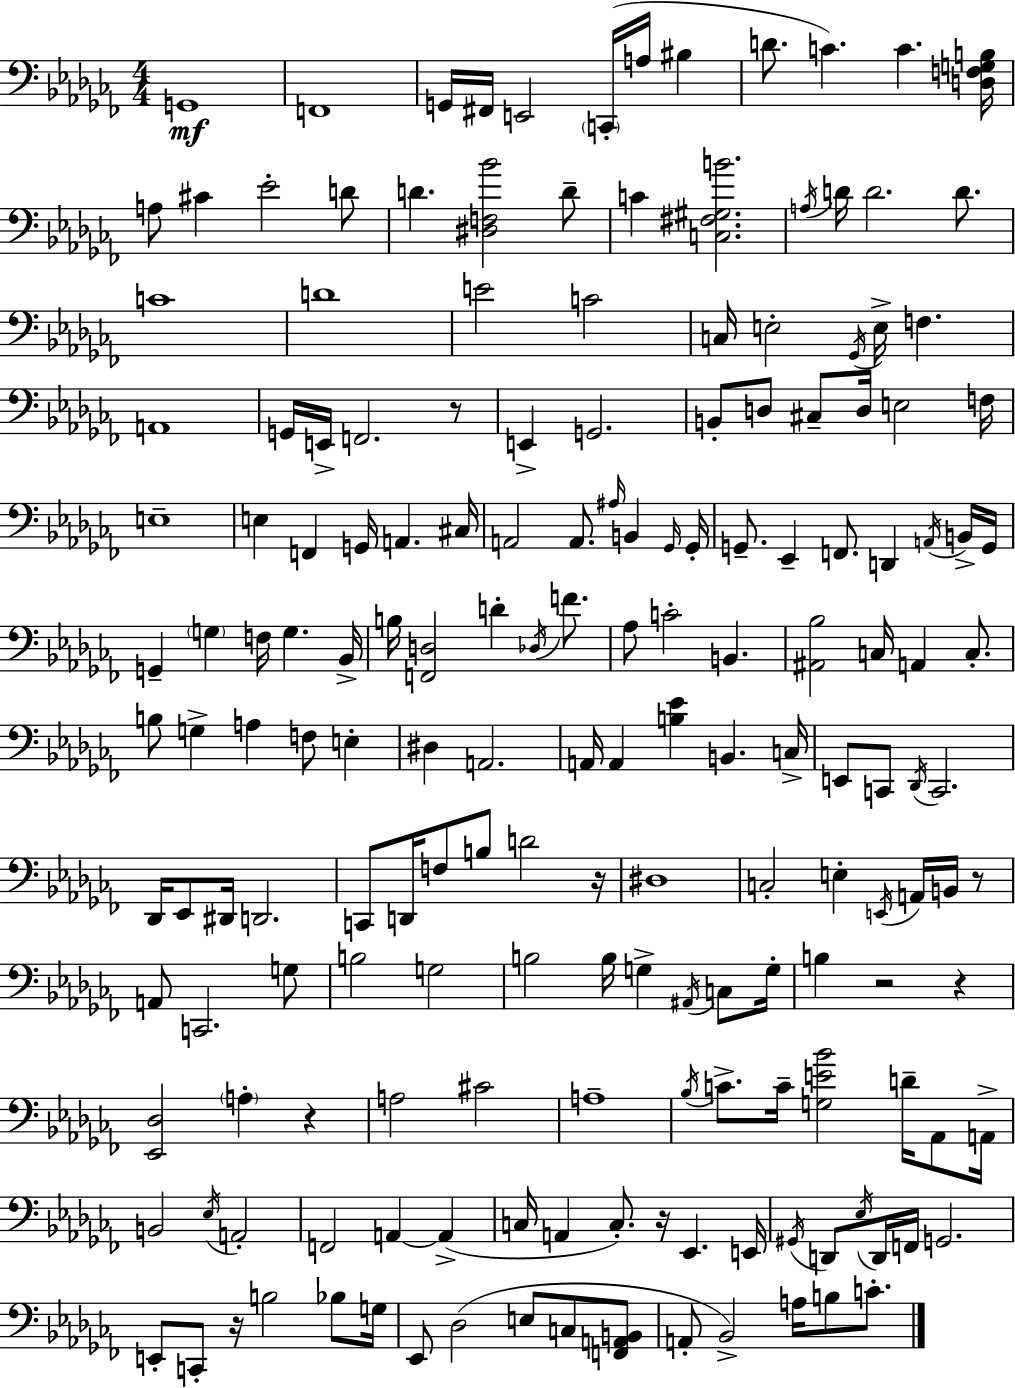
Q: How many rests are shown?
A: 8